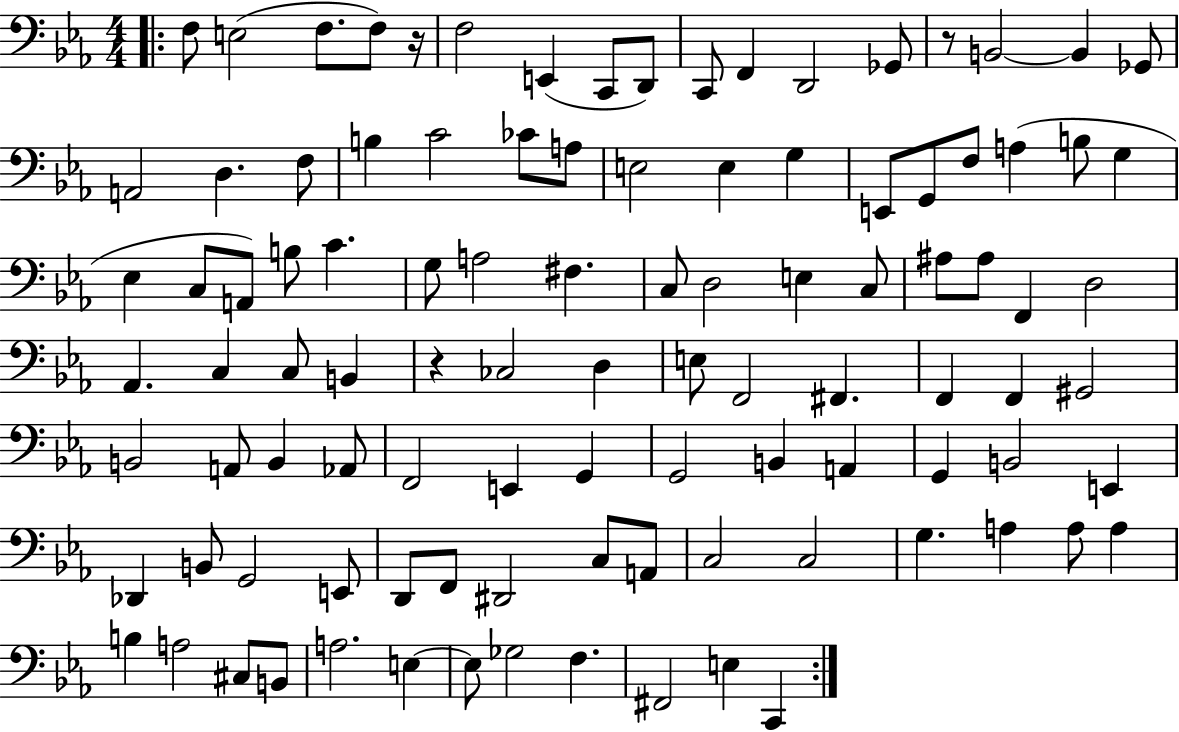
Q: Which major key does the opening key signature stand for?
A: Eb major